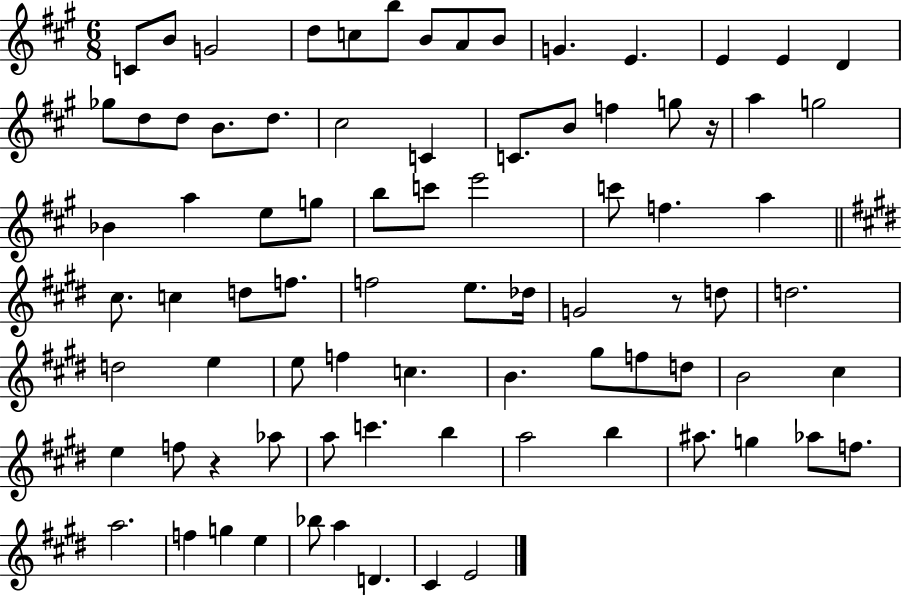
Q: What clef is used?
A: treble